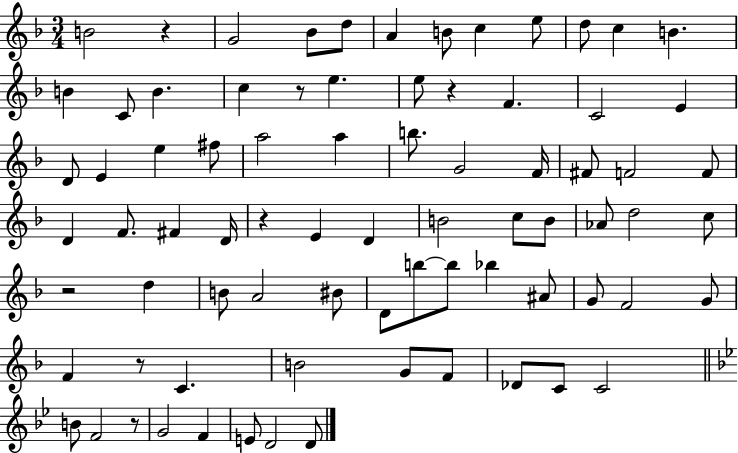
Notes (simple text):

B4/h R/q G4/h Bb4/e D5/e A4/q B4/e C5/q E5/e D5/e C5/q B4/q. B4/q C4/e B4/q. C5/q R/e E5/q. E5/e R/q F4/q. C4/h E4/q D4/e E4/q E5/q F#5/e A5/h A5/q B5/e. G4/h F4/s F#4/e F4/h F4/e D4/q F4/e. F#4/q D4/s R/q E4/q D4/q B4/h C5/e B4/e Ab4/e D5/h C5/e R/h D5/q B4/e A4/h B#4/e D4/e B5/e B5/e Bb5/q A#4/e G4/e F4/h G4/e F4/q R/e C4/q. B4/h G4/e F4/e Db4/e C4/e C4/h B4/e F4/h R/e G4/h F4/q E4/e D4/h D4/e